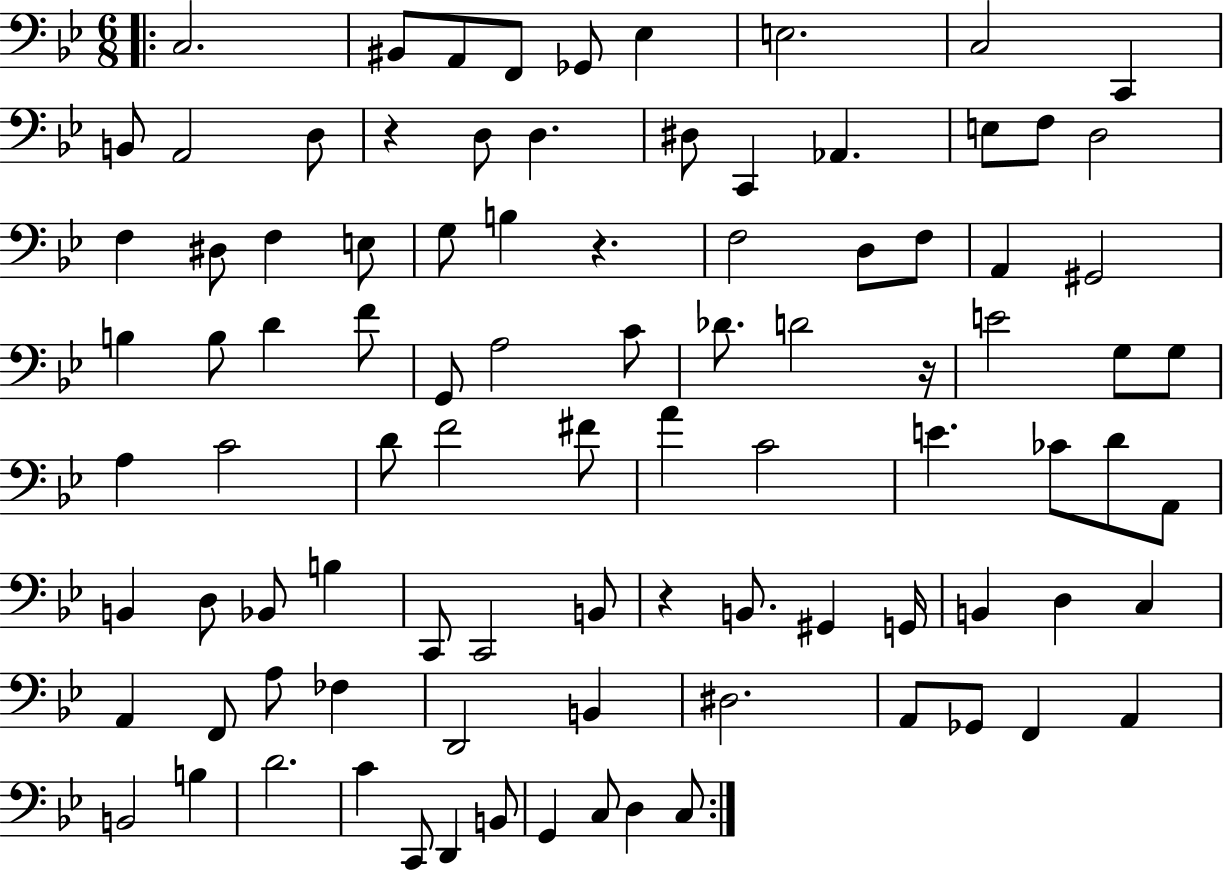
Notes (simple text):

C3/h. B#2/e A2/e F2/e Gb2/e Eb3/q E3/h. C3/h C2/q B2/e A2/h D3/e R/q D3/e D3/q. D#3/e C2/q Ab2/q. E3/e F3/e D3/h F3/q D#3/e F3/q E3/e G3/e B3/q R/q. F3/h D3/e F3/e A2/q G#2/h B3/q B3/e D4/q F4/e G2/e A3/h C4/e Db4/e. D4/h R/s E4/h G3/e G3/e A3/q C4/h D4/e F4/h F#4/e A4/q C4/h E4/q. Cb4/e D4/e A2/e B2/q D3/e Bb2/e B3/q C2/e C2/h B2/e R/q B2/e. G#2/q G2/s B2/q D3/q C3/q A2/q F2/e A3/e Fb3/q D2/h B2/q D#3/h. A2/e Gb2/e F2/q A2/q B2/h B3/q D4/h. C4/q C2/e D2/q B2/e G2/q C3/e D3/q C3/e